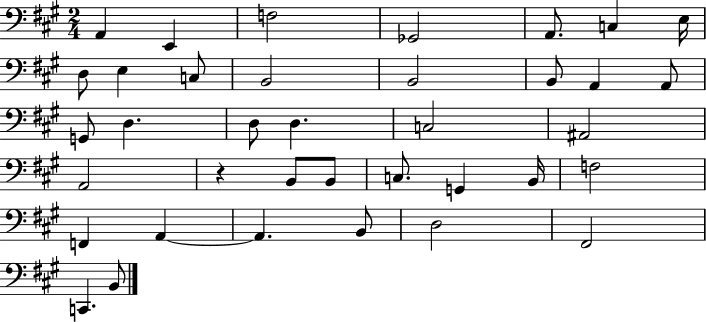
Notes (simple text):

A2/q E2/q F3/h Gb2/h A2/e. C3/q E3/s D3/e E3/q C3/e B2/h B2/h B2/e A2/q A2/e G2/e D3/q. D3/e D3/q. C3/h A#2/h A2/h R/q B2/e B2/e C3/e. G2/q B2/s F3/h F2/q A2/q A2/q. B2/e D3/h F#2/h C2/q. B2/e